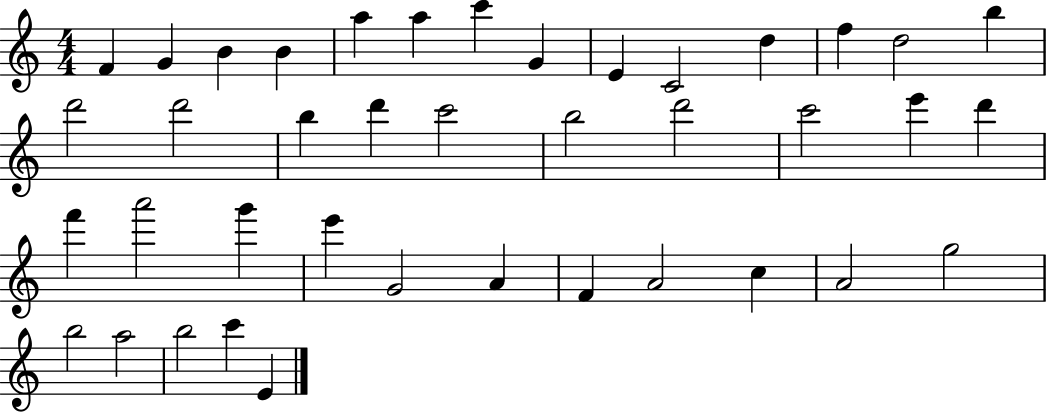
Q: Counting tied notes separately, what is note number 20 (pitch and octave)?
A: B5